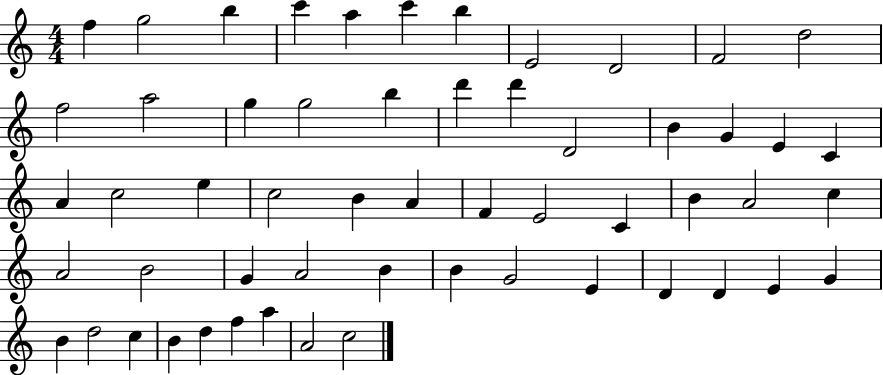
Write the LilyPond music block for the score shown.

{
  \clef treble
  \numericTimeSignature
  \time 4/4
  \key c \major
  f''4 g''2 b''4 | c'''4 a''4 c'''4 b''4 | e'2 d'2 | f'2 d''2 | \break f''2 a''2 | g''4 g''2 b''4 | d'''4 d'''4 d'2 | b'4 g'4 e'4 c'4 | \break a'4 c''2 e''4 | c''2 b'4 a'4 | f'4 e'2 c'4 | b'4 a'2 c''4 | \break a'2 b'2 | g'4 a'2 b'4 | b'4 g'2 e'4 | d'4 d'4 e'4 g'4 | \break b'4 d''2 c''4 | b'4 d''4 f''4 a''4 | a'2 c''2 | \bar "|."
}